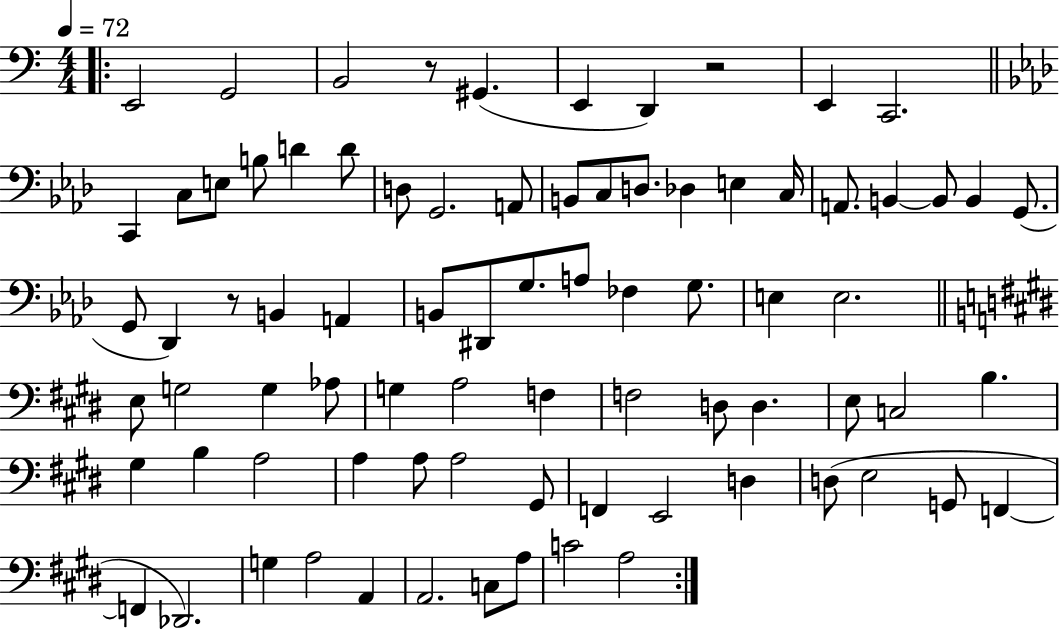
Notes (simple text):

E2/h G2/h B2/h R/e G#2/q. E2/q D2/q R/h E2/q C2/h. C2/q C3/e E3/e B3/e D4/q D4/e D3/e G2/h. A2/e B2/e C3/e D3/e. Db3/q E3/q C3/s A2/e. B2/q B2/e B2/q G2/e. G2/e Db2/q R/e B2/q A2/q B2/e D#2/e G3/e. A3/e Fb3/q G3/e. E3/q E3/h. E3/e G3/h G3/q Ab3/e G3/q A3/h F3/q F3/h D3/e D3/q. E3/e C3/h B3/q. G#3/q B3/q A3/h A3/q A3/e A3/h G#2/e F2/q E2/h D3/q D3/e E3/h G2/e F2/q F2/q Db2/h. G3/q A3/h A2/q A2/h. C3/e A3/e C4/h A3/h